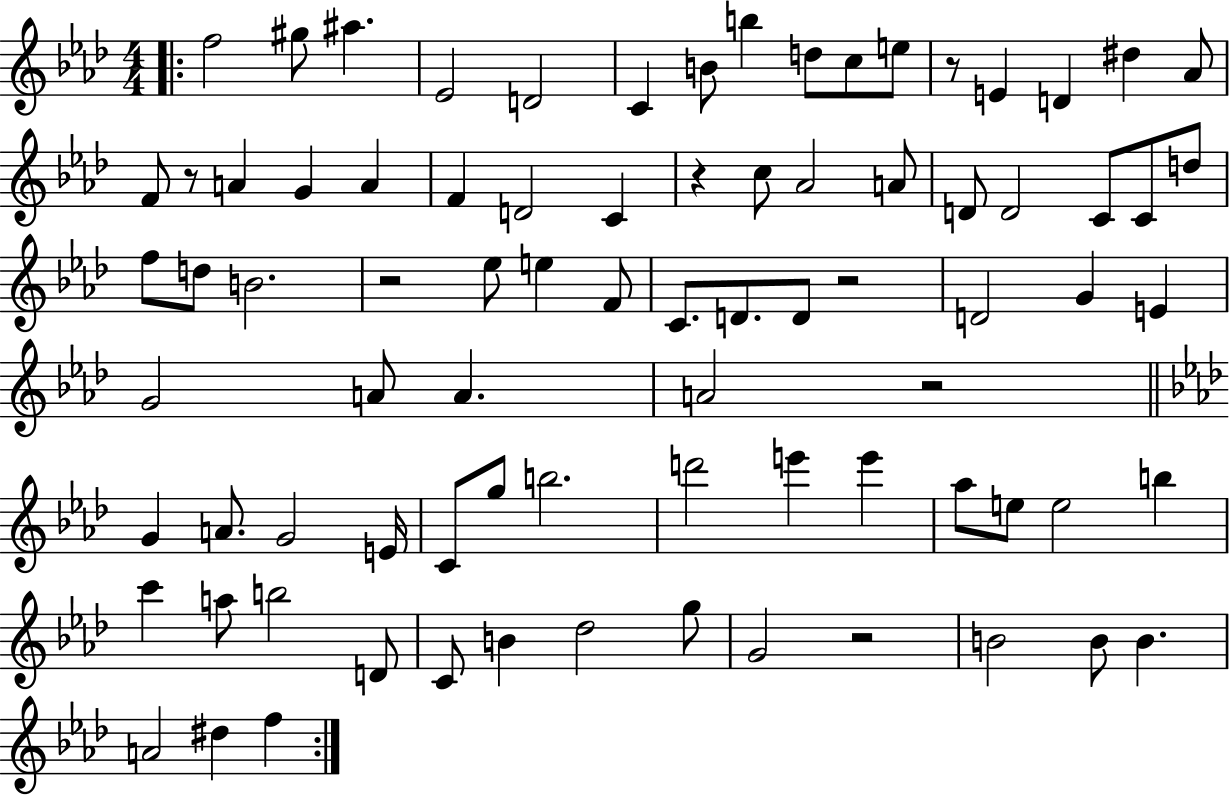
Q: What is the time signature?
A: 4/4